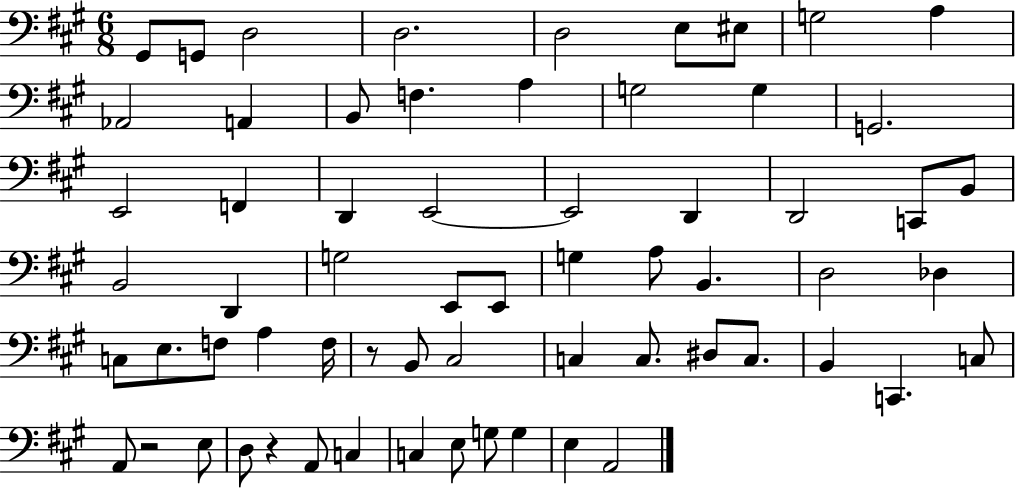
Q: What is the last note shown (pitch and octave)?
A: A2